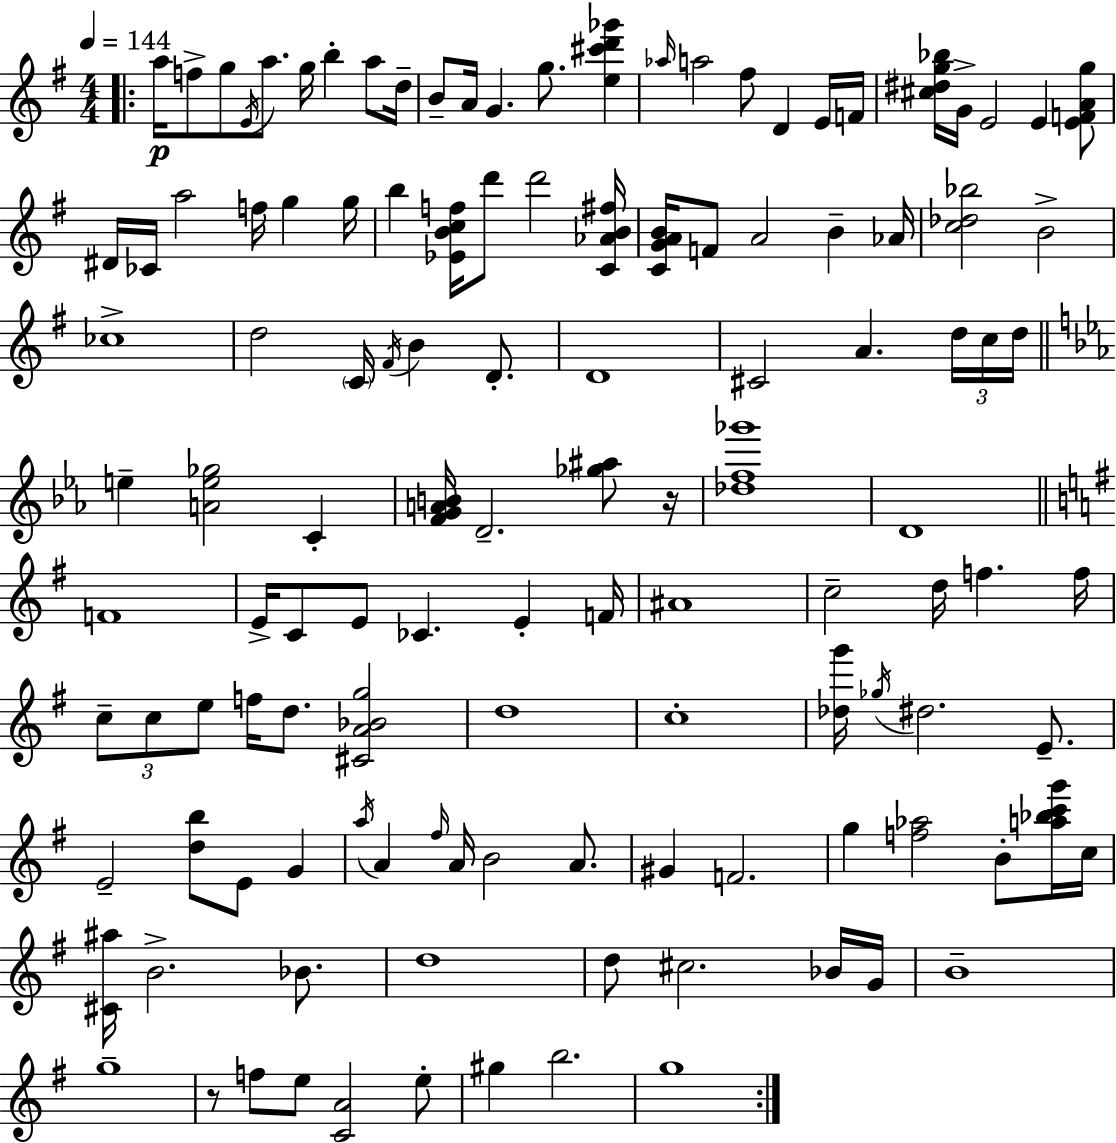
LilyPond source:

{
  \clef treble
  \numericTimeSignature
  \time 4/4
  \key g \major
  \tempo 4 = 144
  \repeat volta 2 { \bar ".|:" a''16\p f''8-> g''8 \acciaccatura { e'16 } a''8. g''16 b''4-. a''8 d''16-- | b'8-- a'16 g'4. g''8. <e'' cis''' d''' ges'''>4 | \grace { aes''16 } a''2 fis''8 d'4 e'16 f'16 | <cis'' dis'' g'' bes''>16 g'16-> e'2 e'4 <e' f' a' g''>8 | \break dis'16 ces'16 a''2 f''16 g''4 g''16 | b''4 <ees' b' c'' f''>16 d'''8 d'''2 <c' aes' b' fis''>16 | <c' g' a' b'>16 f'8 a'2 b'4-- aes'16 | <c'' des'' bes''>2 b'2-> | \break ces''1-> | d''2 \parenthesize c'16 \acciaccatura { fis'16 } b'4 d'8.-. | d'1 | cis'2 a'4. \tuplet 3/2 { d''16 c''16 d''16 } | \break \bar "||" \break \key ees \major e''4-- <a' e'' ges''>2 c'4-. | <f' g' a' b'>16 d'2.-- <ges'' ais''>8 r16 | <des'' f'' ges'''>1 | d'1 | \break \bar "||" \break \key g \major f'1 | e'16-> c'8 e'8 ces'4. e'4-. f'16 | ais'1 | c''2-- d''16 f''4. f''16 | \break \tuplet 3/2 { c''8-- c''8 e''8 } f''16 d''8. <cis' a' bes' g''>2 | d''1 | c''1-. | <des'' g'''>16 \acciaccatura { ges''16 } dis''2. e'8.-- | \break e'2-- <d'' b''>8 e'8 g'4 | \acciaccatura { a''16 } a'4 \grace { fis''16 } a'16 b'2 a'8. | gis'4 f'2. | g''4 <f'' aes''>2 b'8-. <a'' bes'' c''' g'''>16 c''16 | \break <cis' ais''>16 b'2.-> bes'8. | d''1 | d''8 cis''2. bes'16 g'16 | b'1-- | \break g''1-- | r8 f''8 e''8 <c' a'>2 e''8-. | gis''4 b''2. | g''1 | \break }
}